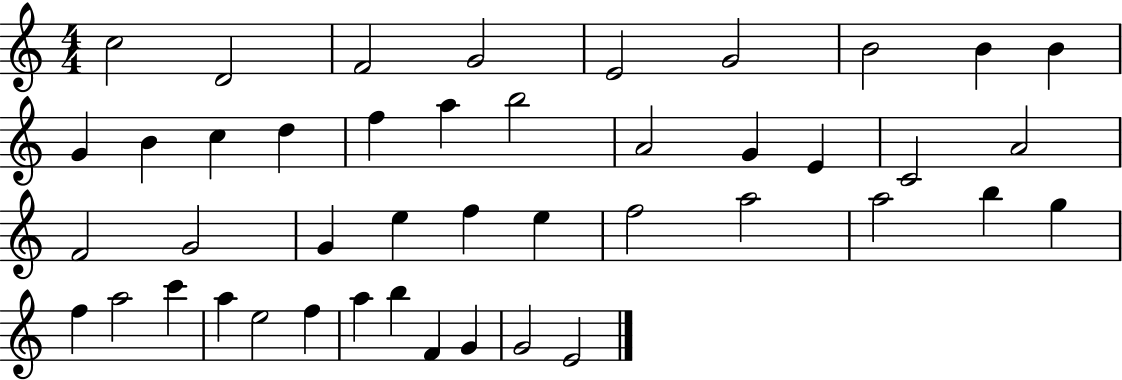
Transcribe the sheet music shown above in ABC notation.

X:1
T:
M:4/4
L:1/8
K:C
c4 D4 | F4 G4 | E4 G4 | B4 B2 B2 |
G2 B2 c2 d2 | f2 a2 b4 | A4 G2 E2 | C4 A4 |
F4 G4 | G2 e2 f2 e2 | f4 a4 | a4 b2 g2 |
f2 a4 c'2 | a2 e4 f2 | a2 b2 F2 G2 | G4 E4 |]